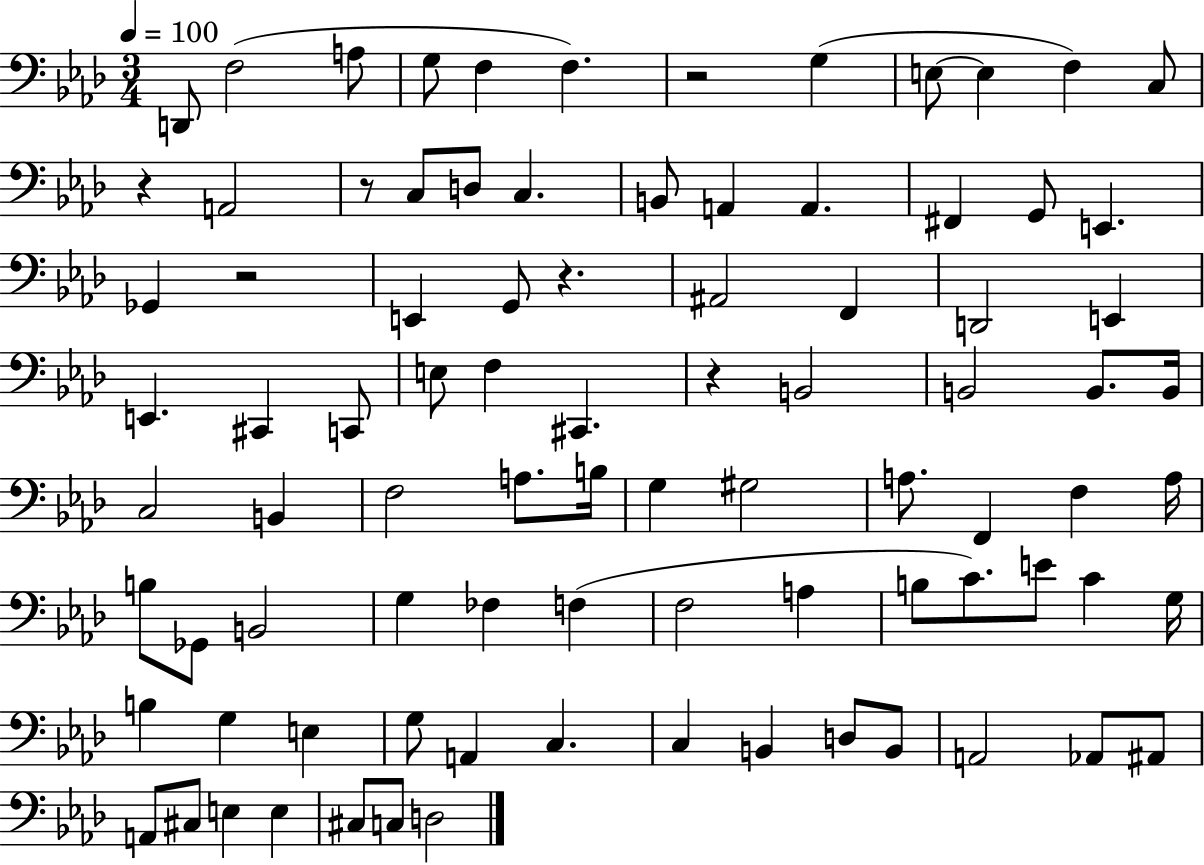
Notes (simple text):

D2/e F3/h A3/e G3/e F3/q F3/q. R/h G3/q E3/e E3/q F3/q C3/e R/q A2/h R/e C3/e D3/e C3/q. B2/e A2/q A2/q. F#2/q G2/e E2/q. Gb2/q R/h E2/q G2/e R/q. A#2/h F2/q D2/h E2/q E2/q. C#2/q C2/e E3/e F3/q C#2/q. R/q B2/h B2/h B2/e. B2/s C3/h B2/q F3/h A3/e. B3/s G3/q G#3/h A3/e. F2/q F3/q A3/s B3/e Gb2/e B2/h G3/q Fb3/q F3/q F3/h A3/q B3/e C4/e. E4/e C4/q G3/s B3/q G3/q E3/q G3/e A2/q C3/q. C3/q B2/q D3/e B2/e A2/h Ab2/e A#2/e A2/e C#3/e E3/q E3/q C#3/e C3/e D3/h